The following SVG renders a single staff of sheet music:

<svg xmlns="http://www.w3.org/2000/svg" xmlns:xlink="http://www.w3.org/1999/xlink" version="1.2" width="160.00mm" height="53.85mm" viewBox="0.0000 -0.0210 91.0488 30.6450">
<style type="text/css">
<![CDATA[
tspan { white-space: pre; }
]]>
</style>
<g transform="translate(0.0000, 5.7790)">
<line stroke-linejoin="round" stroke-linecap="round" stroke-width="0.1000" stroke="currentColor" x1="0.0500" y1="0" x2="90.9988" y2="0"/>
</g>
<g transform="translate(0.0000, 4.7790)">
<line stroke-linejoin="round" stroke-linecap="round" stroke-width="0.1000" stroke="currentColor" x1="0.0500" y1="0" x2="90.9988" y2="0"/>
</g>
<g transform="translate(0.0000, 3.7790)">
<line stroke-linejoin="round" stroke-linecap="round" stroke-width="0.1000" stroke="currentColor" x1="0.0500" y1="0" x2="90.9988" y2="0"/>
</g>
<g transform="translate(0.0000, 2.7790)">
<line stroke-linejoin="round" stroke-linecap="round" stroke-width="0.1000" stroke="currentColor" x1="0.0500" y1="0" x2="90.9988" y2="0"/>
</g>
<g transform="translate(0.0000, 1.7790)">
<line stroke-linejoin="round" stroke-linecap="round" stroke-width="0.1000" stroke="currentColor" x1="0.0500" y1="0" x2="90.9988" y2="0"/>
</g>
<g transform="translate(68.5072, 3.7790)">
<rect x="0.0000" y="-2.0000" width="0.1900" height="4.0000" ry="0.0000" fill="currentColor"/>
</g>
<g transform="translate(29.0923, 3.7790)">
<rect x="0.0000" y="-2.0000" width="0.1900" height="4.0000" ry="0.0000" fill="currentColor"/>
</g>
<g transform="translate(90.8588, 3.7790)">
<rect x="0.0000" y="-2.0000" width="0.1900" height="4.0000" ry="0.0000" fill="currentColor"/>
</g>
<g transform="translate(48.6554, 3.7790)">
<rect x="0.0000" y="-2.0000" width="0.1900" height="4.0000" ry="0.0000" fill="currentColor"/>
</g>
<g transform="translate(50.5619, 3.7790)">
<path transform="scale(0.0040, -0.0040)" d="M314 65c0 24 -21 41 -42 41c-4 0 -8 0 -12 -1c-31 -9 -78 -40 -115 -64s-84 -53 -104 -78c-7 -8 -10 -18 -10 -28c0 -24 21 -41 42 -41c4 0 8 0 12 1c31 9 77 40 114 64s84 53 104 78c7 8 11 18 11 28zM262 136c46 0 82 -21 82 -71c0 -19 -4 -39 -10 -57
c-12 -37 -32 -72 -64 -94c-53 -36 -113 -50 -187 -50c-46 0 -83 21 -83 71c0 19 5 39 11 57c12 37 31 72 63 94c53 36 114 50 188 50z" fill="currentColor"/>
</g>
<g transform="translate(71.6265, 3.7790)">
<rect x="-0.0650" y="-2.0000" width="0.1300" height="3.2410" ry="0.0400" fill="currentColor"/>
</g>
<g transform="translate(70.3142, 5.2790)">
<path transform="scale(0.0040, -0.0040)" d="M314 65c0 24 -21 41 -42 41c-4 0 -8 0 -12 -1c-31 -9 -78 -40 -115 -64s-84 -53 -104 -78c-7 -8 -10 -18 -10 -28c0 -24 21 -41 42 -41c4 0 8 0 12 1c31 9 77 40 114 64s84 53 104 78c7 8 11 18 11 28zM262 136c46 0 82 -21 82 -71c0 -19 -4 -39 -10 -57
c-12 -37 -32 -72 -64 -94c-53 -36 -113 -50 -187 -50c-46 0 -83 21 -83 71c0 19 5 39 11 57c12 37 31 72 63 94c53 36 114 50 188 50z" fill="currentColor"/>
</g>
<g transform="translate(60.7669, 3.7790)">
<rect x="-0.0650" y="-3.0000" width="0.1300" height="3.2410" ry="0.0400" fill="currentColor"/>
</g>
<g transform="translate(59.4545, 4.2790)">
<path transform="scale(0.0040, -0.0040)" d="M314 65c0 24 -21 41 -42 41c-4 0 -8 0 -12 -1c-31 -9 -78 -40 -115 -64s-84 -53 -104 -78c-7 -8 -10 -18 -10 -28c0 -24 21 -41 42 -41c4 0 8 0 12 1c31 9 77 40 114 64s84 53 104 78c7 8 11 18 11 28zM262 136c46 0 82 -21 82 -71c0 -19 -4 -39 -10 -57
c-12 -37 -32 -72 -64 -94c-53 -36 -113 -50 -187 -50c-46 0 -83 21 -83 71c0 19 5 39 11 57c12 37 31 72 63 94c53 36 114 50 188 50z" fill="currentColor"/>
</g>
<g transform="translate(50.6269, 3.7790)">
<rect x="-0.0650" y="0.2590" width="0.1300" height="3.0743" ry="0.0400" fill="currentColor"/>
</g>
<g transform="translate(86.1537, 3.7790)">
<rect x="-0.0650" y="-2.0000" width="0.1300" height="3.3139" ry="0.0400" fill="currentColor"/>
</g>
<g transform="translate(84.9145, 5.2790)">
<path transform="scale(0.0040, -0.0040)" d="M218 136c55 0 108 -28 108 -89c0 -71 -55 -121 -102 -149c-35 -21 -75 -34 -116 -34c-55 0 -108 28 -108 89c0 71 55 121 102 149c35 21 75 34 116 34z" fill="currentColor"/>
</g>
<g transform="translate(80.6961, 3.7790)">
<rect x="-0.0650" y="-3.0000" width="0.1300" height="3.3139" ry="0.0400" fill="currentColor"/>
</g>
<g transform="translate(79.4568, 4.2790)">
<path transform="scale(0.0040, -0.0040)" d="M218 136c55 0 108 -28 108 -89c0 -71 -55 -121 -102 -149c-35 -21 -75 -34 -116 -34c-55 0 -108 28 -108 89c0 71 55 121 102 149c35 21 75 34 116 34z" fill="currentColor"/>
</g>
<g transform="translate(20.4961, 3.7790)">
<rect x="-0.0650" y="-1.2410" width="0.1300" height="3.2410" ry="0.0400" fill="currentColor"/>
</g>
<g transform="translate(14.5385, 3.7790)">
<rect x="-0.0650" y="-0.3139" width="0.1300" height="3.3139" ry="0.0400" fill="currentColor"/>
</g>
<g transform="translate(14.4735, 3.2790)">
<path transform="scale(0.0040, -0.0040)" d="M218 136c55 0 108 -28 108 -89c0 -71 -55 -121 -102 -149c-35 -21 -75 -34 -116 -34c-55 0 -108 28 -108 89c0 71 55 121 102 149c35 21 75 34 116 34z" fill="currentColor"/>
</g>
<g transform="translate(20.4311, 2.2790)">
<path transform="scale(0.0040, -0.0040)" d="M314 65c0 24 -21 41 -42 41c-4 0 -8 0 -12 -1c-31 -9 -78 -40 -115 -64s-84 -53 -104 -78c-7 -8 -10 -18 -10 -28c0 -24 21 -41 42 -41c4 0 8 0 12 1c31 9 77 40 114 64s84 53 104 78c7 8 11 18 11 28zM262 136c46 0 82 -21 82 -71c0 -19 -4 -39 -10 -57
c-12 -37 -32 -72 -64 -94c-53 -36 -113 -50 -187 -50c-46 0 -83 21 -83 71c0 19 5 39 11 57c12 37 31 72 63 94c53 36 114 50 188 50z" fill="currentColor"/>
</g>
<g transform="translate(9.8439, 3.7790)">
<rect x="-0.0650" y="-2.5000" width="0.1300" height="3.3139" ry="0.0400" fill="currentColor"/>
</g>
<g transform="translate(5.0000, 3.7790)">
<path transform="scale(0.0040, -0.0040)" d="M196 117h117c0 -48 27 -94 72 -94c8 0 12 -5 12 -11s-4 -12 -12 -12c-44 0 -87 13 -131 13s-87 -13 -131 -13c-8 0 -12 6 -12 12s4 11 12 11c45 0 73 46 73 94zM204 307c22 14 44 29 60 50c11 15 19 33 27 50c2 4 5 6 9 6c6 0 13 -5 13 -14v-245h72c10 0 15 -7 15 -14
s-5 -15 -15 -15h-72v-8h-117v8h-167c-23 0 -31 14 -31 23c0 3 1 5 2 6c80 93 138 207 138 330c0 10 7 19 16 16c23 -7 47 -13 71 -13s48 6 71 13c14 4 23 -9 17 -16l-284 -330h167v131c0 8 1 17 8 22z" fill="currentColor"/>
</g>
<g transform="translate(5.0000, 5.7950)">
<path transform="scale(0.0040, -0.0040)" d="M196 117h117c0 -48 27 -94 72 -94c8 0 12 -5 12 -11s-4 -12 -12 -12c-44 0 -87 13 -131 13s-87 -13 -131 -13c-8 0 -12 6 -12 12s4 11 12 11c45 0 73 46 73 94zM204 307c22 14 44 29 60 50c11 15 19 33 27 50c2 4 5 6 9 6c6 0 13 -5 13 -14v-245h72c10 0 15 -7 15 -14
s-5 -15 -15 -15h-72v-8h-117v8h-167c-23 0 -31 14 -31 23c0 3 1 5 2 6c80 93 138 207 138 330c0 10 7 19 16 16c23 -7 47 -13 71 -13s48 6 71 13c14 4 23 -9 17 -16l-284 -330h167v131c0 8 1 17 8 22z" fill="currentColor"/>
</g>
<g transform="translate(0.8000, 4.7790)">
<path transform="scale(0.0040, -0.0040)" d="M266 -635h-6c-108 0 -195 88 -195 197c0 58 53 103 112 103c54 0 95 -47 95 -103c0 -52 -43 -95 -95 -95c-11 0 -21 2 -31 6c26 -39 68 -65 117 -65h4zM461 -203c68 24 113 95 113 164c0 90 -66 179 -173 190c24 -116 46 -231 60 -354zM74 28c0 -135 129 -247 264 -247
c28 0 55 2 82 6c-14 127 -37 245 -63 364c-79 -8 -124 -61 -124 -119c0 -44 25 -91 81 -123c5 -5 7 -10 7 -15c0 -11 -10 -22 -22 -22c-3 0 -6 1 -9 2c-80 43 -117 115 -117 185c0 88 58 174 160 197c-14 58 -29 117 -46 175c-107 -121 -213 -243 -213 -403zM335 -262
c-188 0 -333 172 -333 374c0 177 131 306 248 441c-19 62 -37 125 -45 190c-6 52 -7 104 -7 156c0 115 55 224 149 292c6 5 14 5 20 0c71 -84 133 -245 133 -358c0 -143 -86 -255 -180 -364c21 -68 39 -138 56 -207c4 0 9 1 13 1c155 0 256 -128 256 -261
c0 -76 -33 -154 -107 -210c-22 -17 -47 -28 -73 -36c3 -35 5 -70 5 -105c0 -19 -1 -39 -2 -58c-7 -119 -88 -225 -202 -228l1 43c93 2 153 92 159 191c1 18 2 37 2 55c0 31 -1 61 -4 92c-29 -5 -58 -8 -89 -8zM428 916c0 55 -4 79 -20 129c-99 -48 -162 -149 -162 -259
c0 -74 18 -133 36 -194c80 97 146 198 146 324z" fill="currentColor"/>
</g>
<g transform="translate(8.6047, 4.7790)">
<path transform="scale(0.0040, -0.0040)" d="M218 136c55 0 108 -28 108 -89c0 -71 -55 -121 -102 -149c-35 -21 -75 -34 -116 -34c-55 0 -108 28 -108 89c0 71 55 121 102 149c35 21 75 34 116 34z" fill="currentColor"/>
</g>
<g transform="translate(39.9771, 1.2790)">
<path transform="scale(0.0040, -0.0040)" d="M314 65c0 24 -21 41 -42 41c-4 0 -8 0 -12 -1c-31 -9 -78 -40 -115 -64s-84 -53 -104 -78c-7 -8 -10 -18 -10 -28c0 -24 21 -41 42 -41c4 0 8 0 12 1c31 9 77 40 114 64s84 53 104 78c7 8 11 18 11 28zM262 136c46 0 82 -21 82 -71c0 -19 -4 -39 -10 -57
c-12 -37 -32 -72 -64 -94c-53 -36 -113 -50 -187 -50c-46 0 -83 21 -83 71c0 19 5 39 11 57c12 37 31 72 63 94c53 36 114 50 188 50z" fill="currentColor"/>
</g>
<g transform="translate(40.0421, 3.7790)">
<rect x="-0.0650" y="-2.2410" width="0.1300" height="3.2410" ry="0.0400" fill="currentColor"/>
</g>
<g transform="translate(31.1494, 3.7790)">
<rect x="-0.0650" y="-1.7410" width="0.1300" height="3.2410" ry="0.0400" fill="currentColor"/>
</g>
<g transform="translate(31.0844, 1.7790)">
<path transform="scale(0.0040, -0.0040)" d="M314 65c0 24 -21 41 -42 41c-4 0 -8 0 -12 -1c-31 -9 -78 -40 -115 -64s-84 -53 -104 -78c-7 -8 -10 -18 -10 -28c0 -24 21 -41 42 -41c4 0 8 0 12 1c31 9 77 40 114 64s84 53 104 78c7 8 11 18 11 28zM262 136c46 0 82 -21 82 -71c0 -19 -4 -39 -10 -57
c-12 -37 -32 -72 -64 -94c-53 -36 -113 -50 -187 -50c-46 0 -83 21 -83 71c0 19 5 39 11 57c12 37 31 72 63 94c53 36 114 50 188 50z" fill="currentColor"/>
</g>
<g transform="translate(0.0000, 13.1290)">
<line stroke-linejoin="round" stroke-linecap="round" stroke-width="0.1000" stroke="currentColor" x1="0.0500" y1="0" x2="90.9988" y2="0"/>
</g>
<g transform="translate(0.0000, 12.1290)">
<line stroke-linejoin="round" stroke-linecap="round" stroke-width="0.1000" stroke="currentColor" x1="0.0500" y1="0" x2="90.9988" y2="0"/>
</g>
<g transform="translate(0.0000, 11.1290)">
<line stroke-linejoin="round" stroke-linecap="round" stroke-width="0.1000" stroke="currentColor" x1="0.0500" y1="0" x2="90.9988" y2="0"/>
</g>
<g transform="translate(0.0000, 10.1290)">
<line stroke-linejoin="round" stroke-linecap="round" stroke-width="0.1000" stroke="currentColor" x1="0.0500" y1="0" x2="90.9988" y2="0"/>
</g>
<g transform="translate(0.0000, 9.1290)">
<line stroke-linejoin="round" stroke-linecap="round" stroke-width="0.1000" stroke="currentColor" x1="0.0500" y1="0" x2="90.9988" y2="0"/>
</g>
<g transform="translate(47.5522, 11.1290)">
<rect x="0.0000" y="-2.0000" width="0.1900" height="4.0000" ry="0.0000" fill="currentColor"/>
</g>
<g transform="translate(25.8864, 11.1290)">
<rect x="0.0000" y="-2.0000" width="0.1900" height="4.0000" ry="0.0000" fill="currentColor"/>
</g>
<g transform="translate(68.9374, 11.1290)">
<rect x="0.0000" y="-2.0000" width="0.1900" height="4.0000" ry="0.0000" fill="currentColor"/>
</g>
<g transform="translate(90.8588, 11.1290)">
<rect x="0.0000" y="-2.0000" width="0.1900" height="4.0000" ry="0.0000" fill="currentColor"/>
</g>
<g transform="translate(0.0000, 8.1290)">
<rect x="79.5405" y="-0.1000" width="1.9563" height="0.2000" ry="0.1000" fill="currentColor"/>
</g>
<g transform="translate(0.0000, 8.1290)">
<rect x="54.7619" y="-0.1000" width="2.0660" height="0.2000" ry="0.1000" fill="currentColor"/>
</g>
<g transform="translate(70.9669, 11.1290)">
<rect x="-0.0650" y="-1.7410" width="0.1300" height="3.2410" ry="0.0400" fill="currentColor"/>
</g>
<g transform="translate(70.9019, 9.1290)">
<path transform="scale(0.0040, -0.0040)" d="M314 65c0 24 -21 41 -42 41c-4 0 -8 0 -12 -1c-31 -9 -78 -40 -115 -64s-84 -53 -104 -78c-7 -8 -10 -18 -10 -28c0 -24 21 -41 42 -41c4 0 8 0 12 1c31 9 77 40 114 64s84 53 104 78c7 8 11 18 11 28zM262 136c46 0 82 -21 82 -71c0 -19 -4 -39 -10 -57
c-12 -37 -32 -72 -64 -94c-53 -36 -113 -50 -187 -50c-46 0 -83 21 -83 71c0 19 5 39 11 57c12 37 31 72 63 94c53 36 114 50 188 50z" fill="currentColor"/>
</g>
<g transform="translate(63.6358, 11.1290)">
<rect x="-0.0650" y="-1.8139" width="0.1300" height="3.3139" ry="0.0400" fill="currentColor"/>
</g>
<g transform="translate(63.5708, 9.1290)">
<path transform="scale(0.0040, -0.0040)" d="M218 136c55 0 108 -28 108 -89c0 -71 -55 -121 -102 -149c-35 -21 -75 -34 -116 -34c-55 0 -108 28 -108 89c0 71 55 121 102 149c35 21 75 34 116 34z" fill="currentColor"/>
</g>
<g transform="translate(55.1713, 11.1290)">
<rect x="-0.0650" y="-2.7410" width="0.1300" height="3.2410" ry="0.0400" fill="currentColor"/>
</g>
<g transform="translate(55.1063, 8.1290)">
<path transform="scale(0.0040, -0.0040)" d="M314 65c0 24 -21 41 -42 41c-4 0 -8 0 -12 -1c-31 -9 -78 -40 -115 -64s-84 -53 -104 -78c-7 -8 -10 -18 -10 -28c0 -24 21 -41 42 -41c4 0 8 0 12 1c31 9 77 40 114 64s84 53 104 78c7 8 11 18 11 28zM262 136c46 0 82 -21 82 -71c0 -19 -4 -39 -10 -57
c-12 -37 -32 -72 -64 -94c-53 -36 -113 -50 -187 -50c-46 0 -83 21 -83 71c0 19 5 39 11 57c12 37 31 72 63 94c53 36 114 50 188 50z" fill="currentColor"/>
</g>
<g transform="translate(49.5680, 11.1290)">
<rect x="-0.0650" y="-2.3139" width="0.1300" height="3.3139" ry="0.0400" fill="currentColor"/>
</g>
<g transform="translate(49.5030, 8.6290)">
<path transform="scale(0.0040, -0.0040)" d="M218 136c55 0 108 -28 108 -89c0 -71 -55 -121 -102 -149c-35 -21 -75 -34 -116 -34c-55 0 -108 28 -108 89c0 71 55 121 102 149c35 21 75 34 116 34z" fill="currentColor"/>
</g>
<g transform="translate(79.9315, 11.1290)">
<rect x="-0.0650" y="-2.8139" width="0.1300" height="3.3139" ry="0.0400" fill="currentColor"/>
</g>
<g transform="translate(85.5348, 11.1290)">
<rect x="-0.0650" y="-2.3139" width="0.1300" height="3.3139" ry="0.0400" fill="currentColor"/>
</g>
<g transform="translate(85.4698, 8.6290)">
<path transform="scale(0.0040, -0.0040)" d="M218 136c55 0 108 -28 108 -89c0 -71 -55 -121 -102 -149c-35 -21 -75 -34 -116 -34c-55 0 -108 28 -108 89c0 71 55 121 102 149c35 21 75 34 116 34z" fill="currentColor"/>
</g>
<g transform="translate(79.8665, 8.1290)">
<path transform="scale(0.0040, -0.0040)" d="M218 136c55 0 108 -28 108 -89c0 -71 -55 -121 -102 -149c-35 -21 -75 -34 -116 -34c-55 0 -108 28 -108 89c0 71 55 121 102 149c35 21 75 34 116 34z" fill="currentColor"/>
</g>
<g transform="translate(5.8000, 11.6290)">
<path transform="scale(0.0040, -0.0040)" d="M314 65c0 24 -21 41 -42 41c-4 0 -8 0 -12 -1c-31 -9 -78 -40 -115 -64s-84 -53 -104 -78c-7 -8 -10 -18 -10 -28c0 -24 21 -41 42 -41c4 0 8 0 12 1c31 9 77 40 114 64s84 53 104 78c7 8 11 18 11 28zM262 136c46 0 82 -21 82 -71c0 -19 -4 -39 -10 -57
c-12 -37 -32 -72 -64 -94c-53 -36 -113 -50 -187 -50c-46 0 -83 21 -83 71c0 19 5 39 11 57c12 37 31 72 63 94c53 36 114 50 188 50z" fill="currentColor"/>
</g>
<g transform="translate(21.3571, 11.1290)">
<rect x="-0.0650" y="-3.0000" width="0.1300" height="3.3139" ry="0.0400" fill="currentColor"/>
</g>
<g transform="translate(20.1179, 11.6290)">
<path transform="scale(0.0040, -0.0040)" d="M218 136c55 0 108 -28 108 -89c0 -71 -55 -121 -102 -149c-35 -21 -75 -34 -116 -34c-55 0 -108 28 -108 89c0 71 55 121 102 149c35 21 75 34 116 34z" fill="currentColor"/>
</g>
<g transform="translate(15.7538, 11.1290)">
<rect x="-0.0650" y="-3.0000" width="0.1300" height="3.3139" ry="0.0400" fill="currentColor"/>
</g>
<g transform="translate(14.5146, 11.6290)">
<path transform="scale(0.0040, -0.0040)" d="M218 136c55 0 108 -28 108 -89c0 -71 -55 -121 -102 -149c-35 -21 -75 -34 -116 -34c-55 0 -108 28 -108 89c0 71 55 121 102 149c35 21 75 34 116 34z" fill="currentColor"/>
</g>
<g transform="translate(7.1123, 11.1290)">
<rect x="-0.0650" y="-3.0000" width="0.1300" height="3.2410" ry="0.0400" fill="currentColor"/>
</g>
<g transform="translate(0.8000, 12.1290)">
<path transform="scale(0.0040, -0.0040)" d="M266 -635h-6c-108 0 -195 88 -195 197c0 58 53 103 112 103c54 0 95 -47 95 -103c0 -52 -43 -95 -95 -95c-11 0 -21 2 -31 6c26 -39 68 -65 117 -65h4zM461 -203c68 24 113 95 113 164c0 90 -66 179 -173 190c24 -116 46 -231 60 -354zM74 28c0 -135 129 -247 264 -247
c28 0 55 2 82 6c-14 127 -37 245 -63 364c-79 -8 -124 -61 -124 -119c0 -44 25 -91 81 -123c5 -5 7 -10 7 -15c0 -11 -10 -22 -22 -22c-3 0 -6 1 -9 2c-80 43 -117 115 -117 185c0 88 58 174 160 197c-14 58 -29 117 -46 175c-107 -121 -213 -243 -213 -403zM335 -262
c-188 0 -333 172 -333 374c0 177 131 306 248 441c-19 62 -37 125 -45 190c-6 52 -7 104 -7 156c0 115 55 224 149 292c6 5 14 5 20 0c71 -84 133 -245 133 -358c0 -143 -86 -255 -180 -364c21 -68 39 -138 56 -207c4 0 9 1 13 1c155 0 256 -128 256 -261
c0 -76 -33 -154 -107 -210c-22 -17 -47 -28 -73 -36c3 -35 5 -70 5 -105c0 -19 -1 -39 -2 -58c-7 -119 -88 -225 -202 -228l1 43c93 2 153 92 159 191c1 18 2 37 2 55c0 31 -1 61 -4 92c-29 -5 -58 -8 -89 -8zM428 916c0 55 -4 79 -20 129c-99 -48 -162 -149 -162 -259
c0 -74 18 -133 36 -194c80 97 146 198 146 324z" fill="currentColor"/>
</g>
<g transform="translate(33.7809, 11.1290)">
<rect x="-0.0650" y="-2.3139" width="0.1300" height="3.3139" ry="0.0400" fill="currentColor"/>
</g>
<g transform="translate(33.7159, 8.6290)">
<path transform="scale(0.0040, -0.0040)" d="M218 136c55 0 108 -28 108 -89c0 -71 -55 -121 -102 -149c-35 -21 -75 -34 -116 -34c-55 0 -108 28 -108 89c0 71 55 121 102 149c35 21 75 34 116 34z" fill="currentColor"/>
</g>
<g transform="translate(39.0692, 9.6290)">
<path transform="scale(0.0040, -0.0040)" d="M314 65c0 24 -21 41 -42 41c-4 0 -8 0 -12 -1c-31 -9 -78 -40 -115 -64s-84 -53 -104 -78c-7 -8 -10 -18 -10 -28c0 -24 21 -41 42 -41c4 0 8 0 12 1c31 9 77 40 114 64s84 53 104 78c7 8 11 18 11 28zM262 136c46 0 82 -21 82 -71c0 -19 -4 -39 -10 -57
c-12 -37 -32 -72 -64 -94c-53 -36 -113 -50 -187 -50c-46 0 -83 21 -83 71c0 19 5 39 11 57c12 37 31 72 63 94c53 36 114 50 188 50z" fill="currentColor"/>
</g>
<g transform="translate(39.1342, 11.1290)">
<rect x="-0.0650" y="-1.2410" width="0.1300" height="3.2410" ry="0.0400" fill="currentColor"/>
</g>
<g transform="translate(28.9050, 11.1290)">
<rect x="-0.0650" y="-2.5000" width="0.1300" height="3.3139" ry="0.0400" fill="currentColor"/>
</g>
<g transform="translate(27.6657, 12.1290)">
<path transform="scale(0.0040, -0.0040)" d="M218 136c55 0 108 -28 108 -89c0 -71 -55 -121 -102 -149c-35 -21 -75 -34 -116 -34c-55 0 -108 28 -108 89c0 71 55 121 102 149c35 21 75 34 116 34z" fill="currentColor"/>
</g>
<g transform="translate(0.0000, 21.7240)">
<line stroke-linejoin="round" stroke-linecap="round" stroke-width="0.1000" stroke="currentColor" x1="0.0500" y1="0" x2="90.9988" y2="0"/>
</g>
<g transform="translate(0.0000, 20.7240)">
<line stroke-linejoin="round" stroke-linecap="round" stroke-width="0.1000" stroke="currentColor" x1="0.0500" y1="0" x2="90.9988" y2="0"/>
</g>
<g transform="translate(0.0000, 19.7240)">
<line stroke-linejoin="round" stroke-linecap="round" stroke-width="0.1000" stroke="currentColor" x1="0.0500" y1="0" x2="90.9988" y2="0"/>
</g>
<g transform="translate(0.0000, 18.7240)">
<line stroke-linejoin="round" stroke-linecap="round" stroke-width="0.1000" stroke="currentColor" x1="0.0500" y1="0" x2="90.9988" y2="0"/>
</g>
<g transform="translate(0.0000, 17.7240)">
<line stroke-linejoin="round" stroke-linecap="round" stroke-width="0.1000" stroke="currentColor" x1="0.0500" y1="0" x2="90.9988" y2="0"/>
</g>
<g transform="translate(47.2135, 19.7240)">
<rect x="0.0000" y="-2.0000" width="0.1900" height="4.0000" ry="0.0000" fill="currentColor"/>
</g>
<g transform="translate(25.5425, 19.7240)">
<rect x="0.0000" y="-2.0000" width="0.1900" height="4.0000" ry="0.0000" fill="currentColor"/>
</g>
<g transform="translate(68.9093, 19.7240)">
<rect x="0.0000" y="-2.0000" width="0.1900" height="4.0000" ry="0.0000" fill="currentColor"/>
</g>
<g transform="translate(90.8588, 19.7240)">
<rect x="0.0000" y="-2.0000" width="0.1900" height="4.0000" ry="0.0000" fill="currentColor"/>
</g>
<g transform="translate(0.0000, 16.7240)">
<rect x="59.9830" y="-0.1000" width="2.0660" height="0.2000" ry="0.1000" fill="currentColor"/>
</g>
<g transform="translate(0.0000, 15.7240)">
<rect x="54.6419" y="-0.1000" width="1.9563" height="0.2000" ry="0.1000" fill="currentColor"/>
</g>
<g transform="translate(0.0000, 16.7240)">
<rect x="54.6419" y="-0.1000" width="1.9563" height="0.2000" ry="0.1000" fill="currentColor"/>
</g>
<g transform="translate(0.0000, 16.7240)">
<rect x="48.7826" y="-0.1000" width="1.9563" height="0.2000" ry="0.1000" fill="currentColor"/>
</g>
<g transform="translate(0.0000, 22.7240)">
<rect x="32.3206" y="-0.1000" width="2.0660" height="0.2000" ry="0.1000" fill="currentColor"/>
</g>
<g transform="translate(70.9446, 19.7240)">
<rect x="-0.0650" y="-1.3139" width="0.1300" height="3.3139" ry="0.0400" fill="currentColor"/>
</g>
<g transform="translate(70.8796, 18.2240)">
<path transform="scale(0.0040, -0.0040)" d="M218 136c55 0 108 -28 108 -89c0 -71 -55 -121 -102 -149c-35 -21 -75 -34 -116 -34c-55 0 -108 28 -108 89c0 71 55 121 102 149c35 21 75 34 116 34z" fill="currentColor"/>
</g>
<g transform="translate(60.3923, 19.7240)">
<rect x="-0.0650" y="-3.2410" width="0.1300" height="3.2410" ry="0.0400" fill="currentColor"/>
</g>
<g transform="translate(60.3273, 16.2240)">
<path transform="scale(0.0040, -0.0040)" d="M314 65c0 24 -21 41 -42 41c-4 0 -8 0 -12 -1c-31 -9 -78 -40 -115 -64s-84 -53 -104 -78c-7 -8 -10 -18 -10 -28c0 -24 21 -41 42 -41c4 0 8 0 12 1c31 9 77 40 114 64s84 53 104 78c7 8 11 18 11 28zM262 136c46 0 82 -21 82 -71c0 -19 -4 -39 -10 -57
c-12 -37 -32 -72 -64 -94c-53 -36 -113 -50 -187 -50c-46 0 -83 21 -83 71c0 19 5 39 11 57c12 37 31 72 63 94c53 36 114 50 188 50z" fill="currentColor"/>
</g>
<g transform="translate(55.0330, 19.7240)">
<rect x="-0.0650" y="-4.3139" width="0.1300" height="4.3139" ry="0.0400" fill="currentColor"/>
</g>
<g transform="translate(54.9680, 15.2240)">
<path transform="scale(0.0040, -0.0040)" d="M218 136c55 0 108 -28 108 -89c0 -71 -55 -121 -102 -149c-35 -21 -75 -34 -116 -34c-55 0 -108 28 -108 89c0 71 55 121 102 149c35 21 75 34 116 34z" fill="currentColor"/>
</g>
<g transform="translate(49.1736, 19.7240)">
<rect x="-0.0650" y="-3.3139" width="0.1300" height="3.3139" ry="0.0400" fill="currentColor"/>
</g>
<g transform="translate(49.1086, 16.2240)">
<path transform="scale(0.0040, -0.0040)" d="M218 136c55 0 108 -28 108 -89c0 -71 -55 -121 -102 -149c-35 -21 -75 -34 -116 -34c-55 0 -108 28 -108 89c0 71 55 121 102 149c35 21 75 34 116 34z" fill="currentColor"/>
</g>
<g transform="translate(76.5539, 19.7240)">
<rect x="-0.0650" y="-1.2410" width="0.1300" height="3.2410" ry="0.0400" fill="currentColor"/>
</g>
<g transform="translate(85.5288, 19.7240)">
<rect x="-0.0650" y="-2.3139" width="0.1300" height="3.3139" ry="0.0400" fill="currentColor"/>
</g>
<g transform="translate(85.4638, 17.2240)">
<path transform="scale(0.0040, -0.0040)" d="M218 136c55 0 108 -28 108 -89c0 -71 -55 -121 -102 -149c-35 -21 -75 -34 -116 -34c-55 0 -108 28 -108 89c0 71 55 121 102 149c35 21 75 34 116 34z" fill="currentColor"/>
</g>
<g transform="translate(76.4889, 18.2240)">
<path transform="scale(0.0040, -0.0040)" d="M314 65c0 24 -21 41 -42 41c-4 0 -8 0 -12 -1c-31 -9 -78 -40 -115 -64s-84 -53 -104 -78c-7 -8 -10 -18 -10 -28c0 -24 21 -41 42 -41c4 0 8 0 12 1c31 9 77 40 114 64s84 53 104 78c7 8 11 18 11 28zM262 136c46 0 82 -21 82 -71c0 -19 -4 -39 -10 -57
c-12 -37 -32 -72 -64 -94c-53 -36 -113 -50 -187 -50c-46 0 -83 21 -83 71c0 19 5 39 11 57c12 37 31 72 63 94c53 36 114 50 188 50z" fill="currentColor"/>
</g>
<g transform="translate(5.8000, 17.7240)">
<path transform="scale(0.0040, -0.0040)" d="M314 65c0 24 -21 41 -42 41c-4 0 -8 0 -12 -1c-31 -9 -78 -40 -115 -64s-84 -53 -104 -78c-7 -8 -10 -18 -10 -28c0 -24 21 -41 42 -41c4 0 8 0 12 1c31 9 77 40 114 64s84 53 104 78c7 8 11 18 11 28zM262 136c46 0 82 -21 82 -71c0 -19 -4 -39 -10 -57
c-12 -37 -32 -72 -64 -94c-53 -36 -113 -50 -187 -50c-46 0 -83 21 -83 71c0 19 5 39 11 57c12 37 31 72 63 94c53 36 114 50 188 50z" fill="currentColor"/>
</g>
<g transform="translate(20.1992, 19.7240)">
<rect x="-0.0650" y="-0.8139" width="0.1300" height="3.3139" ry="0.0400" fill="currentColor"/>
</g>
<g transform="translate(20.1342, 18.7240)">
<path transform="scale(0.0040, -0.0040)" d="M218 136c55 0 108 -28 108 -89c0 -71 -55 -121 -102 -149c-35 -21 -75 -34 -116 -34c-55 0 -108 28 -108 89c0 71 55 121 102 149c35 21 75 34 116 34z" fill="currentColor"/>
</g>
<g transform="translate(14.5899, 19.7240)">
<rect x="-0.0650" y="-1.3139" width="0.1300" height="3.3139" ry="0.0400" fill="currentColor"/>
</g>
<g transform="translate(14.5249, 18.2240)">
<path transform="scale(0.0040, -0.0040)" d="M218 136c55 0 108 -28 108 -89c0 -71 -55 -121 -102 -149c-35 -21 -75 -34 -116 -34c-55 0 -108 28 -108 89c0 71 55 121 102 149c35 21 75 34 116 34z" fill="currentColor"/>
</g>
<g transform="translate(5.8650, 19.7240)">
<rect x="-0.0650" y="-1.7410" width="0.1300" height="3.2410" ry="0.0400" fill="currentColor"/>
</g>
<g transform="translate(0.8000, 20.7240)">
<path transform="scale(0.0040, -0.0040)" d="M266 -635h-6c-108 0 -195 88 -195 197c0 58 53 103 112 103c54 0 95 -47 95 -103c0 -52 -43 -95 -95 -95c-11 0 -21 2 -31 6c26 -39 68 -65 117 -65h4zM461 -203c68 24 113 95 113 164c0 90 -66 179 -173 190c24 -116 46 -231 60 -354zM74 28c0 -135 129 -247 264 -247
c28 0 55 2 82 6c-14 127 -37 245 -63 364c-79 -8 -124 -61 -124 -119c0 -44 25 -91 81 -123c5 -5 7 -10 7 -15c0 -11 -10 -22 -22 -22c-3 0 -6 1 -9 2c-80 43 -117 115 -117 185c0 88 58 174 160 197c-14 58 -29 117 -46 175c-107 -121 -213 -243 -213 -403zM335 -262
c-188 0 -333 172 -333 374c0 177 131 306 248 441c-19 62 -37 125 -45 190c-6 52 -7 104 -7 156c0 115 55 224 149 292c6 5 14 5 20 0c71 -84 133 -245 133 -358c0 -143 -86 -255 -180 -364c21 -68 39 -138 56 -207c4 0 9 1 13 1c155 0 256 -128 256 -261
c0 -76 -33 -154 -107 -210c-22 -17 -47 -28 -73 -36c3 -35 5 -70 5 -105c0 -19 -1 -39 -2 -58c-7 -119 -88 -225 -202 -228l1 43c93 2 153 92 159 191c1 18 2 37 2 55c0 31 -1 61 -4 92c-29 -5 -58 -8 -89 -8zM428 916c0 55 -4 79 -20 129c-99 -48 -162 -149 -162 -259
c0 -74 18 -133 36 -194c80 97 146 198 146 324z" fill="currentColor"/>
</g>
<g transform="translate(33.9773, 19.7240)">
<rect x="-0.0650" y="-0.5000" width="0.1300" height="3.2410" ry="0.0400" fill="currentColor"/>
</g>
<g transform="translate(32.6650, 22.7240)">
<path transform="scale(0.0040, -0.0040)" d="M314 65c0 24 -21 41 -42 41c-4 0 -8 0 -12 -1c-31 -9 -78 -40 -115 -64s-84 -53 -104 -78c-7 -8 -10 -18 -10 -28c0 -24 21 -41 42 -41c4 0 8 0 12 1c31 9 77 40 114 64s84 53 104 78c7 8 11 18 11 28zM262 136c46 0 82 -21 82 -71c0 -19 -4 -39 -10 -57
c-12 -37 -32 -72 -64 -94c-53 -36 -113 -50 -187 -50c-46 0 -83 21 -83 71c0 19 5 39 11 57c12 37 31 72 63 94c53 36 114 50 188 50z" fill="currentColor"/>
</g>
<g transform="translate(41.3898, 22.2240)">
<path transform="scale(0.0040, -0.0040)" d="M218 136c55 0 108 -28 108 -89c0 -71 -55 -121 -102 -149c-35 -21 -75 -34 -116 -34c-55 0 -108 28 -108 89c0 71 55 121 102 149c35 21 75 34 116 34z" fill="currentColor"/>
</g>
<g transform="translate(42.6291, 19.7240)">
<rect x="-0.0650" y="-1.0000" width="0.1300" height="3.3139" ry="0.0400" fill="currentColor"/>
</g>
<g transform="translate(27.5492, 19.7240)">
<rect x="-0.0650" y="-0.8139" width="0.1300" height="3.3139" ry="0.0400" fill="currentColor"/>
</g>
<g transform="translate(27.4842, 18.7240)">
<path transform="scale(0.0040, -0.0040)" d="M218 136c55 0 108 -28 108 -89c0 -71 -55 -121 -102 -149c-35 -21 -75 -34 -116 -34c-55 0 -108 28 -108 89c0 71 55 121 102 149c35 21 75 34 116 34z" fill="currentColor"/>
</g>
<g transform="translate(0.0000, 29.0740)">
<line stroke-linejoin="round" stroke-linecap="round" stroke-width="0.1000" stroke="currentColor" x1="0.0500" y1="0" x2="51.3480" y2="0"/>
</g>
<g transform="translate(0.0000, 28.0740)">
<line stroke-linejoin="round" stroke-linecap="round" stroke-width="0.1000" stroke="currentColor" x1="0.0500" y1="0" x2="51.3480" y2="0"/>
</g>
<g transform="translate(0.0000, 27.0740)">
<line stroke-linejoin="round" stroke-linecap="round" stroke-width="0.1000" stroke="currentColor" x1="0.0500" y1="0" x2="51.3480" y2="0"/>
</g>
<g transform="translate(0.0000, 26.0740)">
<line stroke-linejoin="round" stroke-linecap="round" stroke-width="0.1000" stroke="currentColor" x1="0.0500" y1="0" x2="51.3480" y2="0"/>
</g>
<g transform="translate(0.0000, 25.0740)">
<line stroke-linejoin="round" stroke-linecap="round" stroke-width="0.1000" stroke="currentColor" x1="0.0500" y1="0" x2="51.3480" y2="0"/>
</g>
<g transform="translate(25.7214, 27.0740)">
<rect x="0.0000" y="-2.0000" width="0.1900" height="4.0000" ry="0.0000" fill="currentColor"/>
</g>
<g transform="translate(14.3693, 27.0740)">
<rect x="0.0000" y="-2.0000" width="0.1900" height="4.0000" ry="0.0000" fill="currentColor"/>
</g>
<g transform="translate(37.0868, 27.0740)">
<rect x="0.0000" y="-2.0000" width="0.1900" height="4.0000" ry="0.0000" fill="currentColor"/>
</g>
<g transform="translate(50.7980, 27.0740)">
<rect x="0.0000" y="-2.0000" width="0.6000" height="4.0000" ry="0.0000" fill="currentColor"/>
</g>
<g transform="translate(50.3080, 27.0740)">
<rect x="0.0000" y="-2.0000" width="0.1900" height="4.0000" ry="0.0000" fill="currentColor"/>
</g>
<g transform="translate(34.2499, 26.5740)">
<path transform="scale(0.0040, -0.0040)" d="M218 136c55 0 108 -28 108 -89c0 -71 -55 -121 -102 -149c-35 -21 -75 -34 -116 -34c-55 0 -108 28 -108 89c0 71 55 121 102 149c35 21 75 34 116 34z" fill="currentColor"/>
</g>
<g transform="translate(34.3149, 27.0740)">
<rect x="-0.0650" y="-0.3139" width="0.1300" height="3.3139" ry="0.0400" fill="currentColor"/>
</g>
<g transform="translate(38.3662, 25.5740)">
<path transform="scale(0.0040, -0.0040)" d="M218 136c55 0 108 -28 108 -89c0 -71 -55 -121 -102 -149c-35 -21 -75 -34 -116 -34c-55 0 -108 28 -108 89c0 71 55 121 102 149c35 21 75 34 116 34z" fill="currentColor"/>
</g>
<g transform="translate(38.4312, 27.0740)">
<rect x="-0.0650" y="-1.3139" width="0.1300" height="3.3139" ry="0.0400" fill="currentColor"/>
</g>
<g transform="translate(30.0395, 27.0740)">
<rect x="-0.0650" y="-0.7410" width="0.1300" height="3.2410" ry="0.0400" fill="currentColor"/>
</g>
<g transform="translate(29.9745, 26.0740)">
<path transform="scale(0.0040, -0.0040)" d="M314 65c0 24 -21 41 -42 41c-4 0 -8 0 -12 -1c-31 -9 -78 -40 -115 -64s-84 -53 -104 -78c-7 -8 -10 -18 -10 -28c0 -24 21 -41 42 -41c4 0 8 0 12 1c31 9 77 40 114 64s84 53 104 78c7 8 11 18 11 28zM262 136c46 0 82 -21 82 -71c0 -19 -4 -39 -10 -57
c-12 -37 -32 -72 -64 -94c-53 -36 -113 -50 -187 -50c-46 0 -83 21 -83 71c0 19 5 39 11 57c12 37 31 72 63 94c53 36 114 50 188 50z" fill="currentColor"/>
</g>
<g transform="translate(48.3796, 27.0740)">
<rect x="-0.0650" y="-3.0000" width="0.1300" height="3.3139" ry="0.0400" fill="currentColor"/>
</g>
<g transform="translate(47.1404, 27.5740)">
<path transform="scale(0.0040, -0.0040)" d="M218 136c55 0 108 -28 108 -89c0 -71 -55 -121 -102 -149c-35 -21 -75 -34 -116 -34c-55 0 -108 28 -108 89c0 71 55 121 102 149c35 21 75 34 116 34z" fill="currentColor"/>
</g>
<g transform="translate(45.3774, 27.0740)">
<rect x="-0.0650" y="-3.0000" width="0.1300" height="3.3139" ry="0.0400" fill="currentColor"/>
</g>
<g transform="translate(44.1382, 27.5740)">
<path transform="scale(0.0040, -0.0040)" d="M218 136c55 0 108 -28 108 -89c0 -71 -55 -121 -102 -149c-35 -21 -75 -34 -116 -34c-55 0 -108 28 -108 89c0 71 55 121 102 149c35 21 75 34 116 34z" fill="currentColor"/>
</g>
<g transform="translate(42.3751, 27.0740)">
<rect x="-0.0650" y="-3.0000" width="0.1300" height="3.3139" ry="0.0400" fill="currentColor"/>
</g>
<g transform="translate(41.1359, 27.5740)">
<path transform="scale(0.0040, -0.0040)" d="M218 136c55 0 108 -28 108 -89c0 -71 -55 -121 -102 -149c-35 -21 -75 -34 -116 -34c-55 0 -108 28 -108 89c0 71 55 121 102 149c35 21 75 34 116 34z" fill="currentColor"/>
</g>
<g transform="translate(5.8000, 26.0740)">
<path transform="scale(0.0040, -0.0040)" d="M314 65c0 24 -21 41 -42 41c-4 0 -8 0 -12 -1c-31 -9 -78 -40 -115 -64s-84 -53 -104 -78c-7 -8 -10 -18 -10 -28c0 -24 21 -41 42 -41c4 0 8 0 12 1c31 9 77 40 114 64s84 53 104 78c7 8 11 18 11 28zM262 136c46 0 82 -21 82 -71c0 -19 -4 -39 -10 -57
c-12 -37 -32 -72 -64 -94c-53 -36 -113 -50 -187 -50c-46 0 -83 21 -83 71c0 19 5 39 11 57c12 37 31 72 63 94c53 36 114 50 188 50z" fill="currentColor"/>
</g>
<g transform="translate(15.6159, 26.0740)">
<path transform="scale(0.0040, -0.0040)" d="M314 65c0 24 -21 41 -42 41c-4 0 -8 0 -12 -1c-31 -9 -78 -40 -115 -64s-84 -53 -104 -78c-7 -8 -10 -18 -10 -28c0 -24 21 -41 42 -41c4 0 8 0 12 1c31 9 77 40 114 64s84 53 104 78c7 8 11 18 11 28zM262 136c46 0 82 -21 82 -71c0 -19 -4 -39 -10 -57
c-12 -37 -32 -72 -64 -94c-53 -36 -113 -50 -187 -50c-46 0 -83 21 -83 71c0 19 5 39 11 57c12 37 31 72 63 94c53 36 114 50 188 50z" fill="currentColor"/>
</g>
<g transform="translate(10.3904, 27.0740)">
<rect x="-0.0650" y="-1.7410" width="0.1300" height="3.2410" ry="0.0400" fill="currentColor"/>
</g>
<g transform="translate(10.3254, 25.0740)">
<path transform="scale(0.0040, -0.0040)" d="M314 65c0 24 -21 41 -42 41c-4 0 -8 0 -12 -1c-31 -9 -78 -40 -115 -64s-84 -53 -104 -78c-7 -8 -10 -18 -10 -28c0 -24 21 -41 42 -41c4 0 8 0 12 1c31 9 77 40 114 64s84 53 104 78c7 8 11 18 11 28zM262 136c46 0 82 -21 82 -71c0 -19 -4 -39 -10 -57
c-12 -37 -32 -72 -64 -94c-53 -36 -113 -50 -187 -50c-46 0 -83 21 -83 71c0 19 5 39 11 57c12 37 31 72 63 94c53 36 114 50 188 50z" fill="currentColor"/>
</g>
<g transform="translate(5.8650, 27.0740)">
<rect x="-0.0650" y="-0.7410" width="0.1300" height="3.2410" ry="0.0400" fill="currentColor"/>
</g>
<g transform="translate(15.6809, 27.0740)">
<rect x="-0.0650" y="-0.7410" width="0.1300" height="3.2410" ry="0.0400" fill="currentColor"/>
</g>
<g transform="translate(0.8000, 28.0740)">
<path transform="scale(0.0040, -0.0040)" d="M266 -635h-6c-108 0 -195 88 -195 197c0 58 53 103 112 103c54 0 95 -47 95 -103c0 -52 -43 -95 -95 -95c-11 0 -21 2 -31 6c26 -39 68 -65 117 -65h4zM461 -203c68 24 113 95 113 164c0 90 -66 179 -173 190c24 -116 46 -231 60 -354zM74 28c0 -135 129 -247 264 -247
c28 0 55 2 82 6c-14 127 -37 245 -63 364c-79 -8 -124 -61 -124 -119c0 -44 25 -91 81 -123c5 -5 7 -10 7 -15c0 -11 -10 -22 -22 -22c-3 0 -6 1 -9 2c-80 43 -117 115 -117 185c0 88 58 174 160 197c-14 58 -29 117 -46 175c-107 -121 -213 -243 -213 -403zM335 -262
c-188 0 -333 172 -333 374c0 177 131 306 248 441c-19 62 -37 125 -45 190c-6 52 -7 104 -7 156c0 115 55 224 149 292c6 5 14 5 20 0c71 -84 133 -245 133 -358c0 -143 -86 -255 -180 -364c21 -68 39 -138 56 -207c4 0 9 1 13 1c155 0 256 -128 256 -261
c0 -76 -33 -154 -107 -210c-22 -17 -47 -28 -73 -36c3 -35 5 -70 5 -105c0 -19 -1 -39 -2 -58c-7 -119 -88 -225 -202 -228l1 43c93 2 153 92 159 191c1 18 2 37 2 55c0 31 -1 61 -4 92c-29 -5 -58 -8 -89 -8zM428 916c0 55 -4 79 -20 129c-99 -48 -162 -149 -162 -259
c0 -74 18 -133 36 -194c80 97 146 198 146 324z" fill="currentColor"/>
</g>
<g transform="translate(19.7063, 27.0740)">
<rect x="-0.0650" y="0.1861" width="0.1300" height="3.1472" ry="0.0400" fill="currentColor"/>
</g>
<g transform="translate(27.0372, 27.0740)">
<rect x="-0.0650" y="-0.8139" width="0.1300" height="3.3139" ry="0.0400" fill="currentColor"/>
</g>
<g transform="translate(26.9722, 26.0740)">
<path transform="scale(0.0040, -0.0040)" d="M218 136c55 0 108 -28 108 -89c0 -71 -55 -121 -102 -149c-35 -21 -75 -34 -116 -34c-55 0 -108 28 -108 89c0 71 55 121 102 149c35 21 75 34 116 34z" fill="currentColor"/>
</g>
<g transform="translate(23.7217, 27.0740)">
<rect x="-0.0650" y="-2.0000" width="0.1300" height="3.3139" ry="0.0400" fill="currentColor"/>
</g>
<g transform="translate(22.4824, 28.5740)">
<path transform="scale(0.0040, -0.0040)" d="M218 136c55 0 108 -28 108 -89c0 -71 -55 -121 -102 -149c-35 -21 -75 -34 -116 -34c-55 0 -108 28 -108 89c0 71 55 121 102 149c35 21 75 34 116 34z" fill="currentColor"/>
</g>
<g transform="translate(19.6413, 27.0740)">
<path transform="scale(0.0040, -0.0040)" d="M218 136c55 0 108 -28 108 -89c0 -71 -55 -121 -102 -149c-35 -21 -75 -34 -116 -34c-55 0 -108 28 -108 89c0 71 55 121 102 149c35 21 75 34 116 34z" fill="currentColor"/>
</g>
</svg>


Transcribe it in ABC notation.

X:1
T:
M:4/4
L:1/8
K:C
G2 c2 e4 | f4 g4 | B4 A4 | F4 A2 F2 |
A4 A2 A2 | G2 g2 e4 | g2 a4 f2 | f4 a2 g2 |
f4 e2 d2 | d2 C4 D2 | b2 d'2 b4 | e2 e4 g2 |
d4 f4 | d4 B2 F2 | d2 d4 c2 | e2 A2 A2 A2 |]